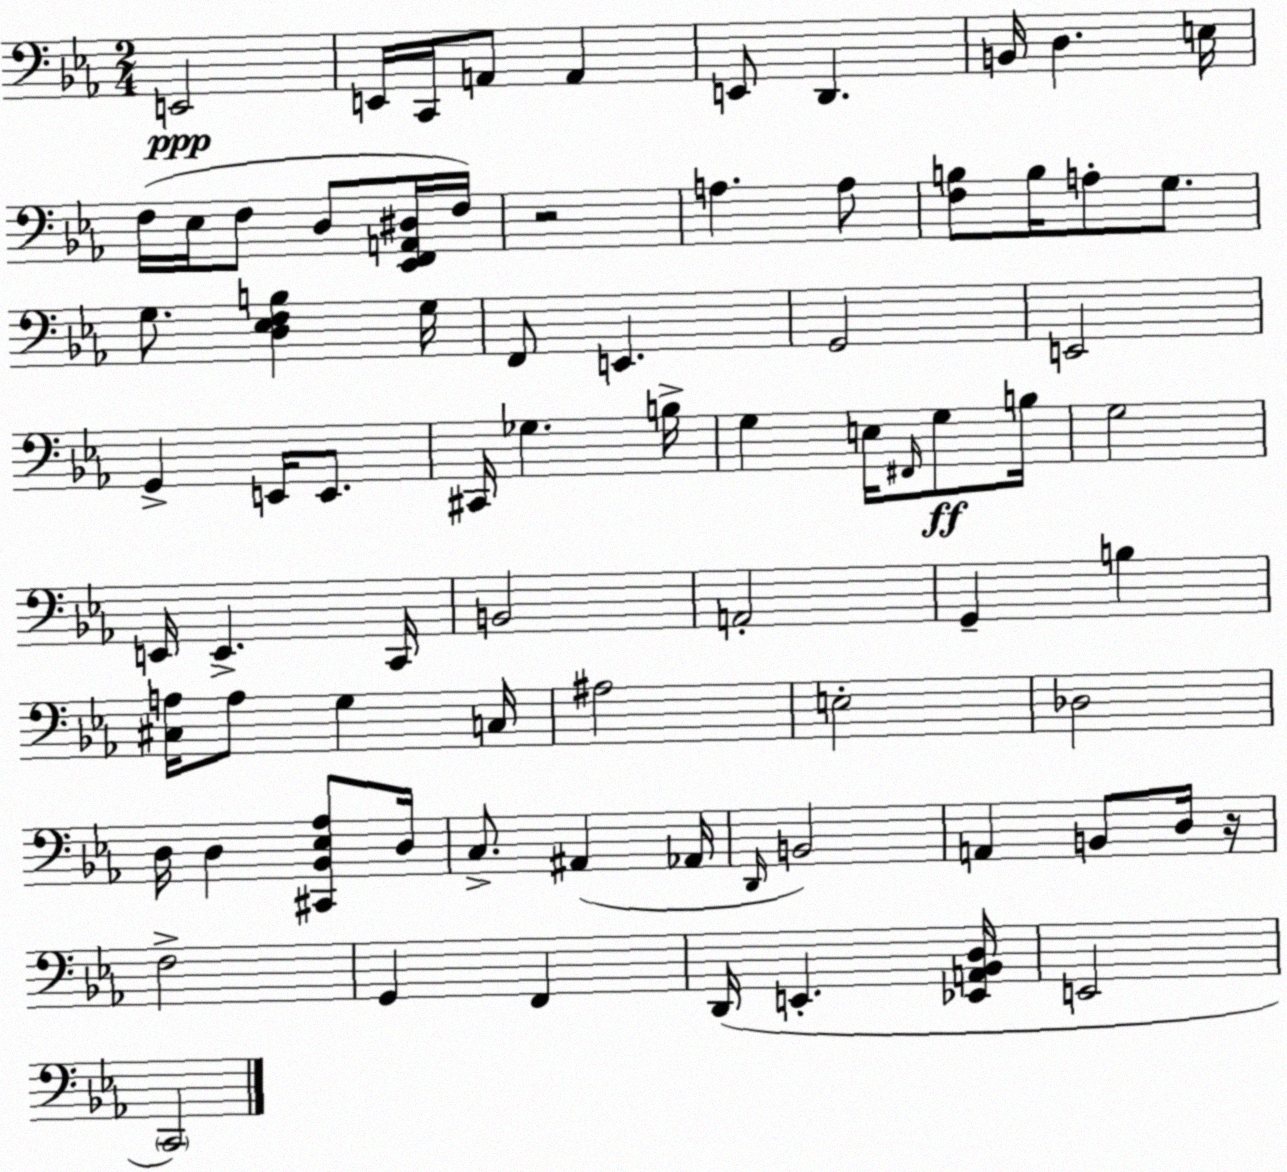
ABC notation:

X:1
T:
M:2/4
L:1/8
K:Eb clef=bass
!ppp!=E,,4 | =E,,/2 C,,/2 =A,, =A,,2 | =E,, D,,3 | =B,,/2 D,3 =E,/2 |
(F,/2 E,/2 F, D, [E,,F,,=A,,^D,]/2 F,/2) | z4 | =A,3 =A, | [F,=B,] =B,/2 .=A, G,3/2 |
G,3/2 [D,E,F,=B,]2 G,/2 | F,, =E,,3 | G,,4 | =E,,4 |
!accent!G,,2 =E,,/2 =E,,3/2 | ^C,,/2 _G,3 !accent!=B,/2 | G,2 =E,/2 {^F,,/2} !ff!G, =B,/2 | G,4 |
=E,,/2 !accent!=E,,3 C,,/2 | =B,,4 | .=A,,4 | !tenuto!G,,2 =B,2 |
[^C,=A,]/2 =A, G,2 =C,/2 | ^A,4 | .=E,4 | _D,4 |
D,/2 D,2 [^C,,B,,E,A,] D,/2 | !accent!C,3/2 (^A,,2 _A,,/2 | {D,,/2} =B,,4) | =A,,2 =B,, D,/2 z/2 |
!accent!F,4 | G,,2 F,,2 | (D,,/2 .=E,,3 [_E,,=A,,B,,D,]/2 | =E,,4 |
C,,4) |]